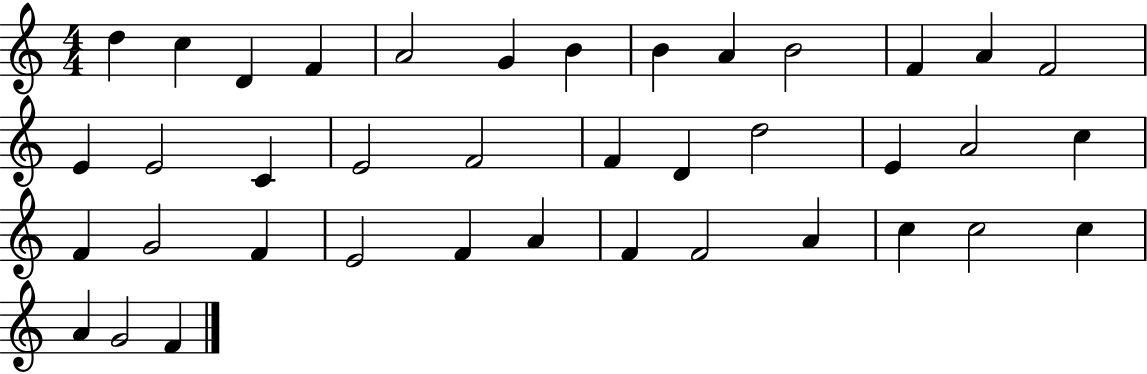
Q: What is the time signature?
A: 4/4